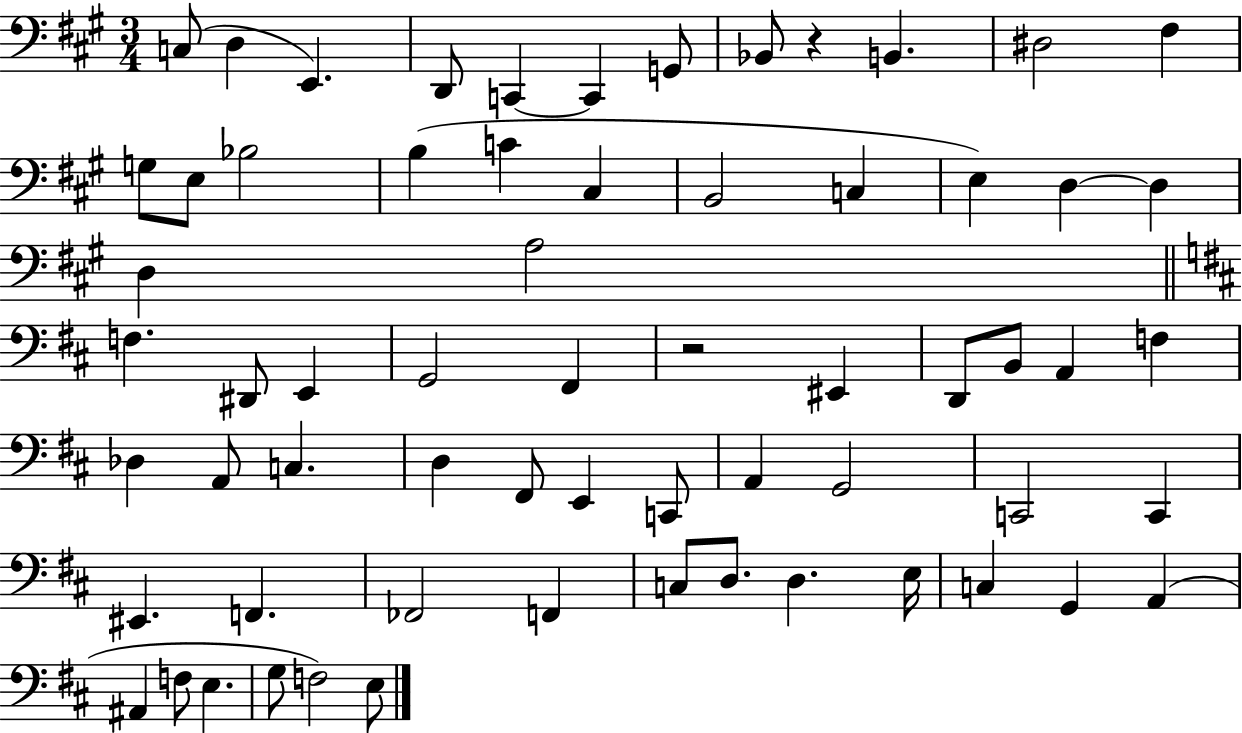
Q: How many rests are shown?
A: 2